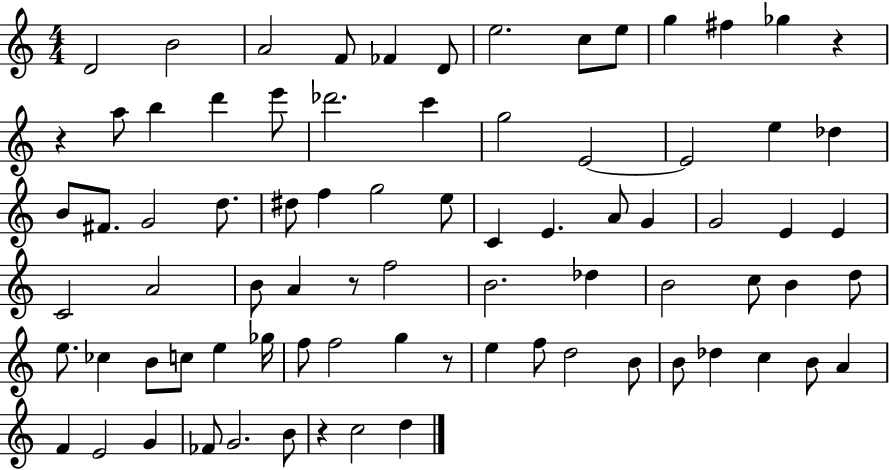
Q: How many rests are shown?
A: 5